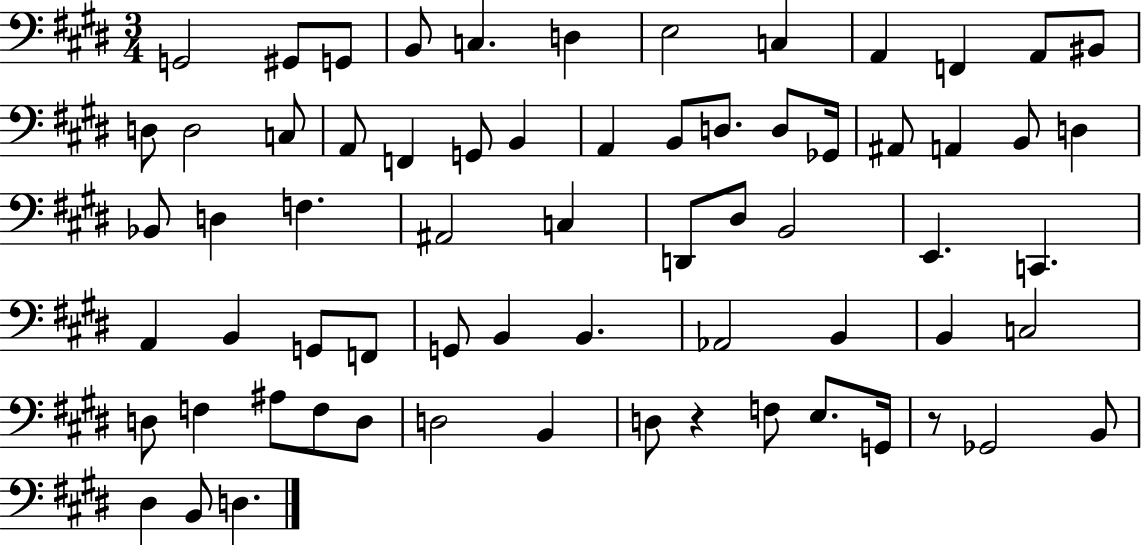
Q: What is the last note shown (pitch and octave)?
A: D3